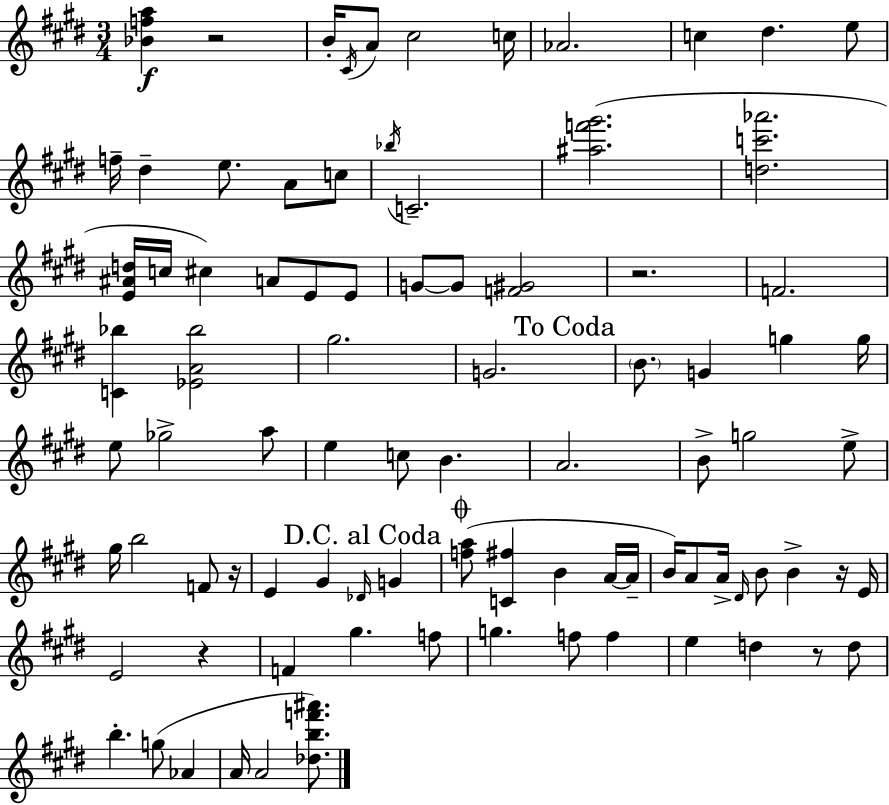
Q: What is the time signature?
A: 3/4